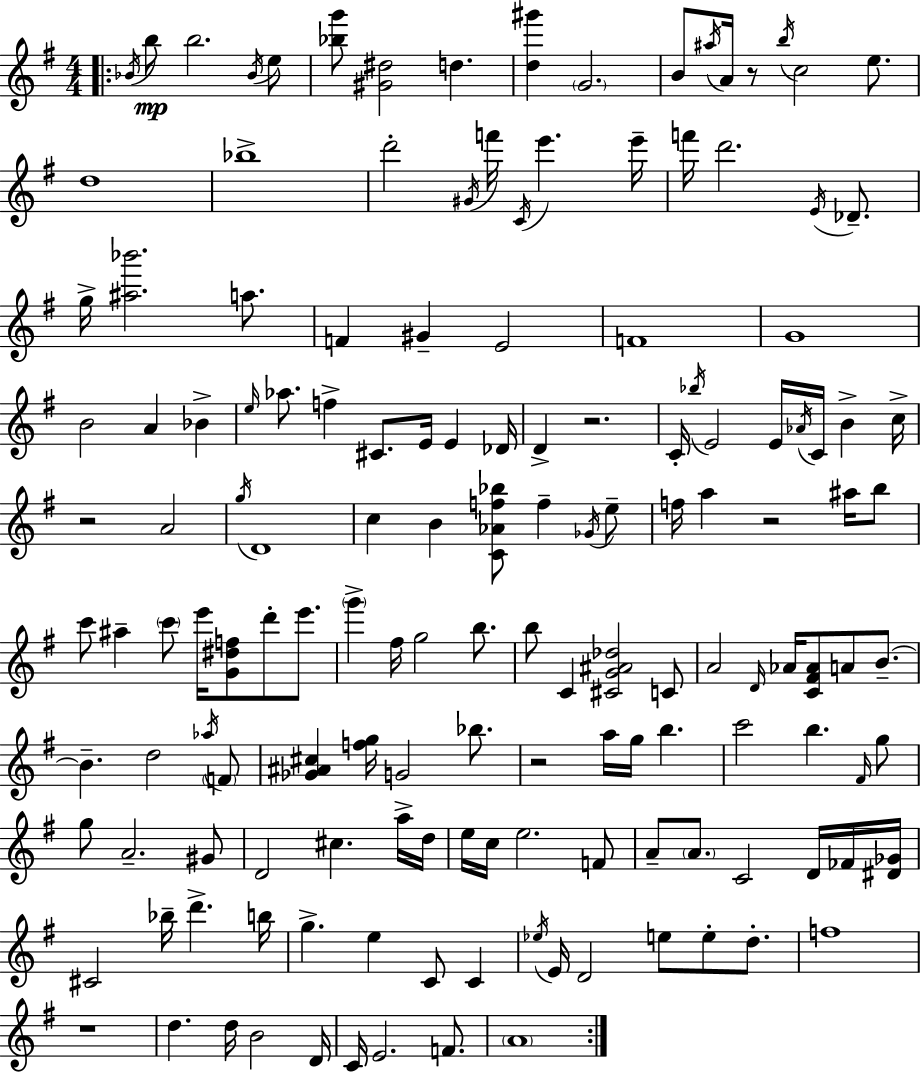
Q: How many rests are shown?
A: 6